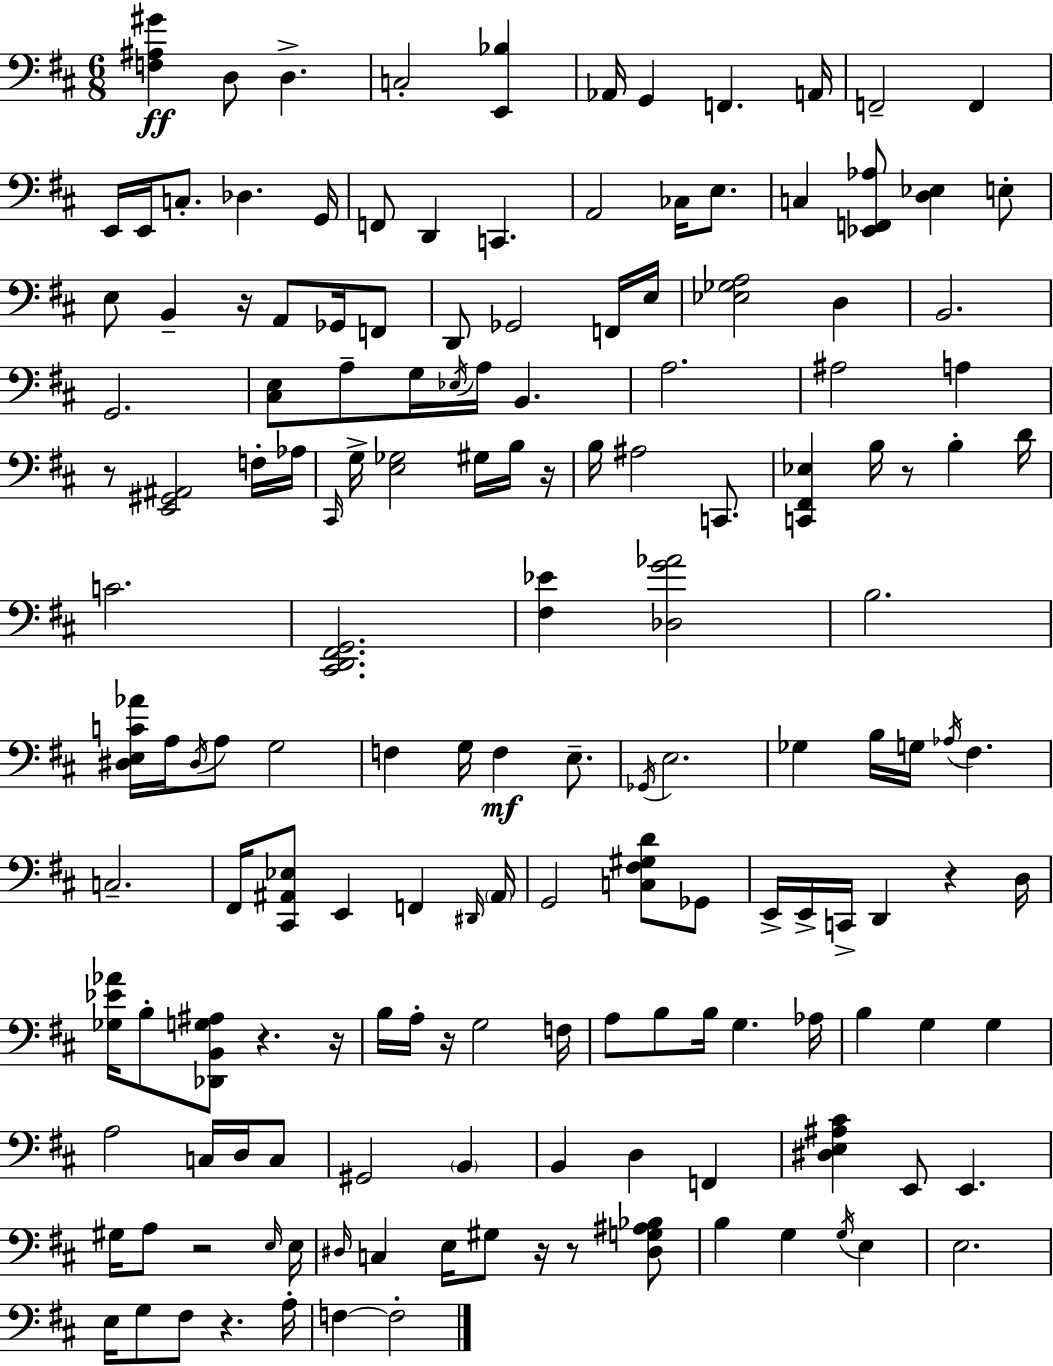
X:1
T:
M:6/8
L:1/8
K:D clef=bass
!ff![=F,^A,^G]2 D, !accent!D,3 | .=C,4 [E,,_B,]2 | _A,,/2 G,,2 =F,,3 =A,,/2 | !tenuto!=F,,4 =F,,2 |
E,,/2 E,,/2 .=C,3/2 _D,3 G,,/2 | =F,, D,,2 =C,,3 | A,,4 _C,/2 E,3/2 | =C,2 [_E,,=F,,_A,] [D,_E,]2 .=E, |
E, !tenuto!B,,2 z/2 A,, _G,,/2 =F,, | D,, _G,,4 =F,,/2 E,/2 | [_E,_G,A,]4 D,2 | B,,6 |
G,,6 | [C,E,] !tenuto!A, G,/2 {/_E,/2} A,/2 B,,3 | A,6 | ^A,4 =A,2 |
z [E,,^G,,^A,,]4 .=F,/2 _A,/2 | {C,,/2} !accent!G,/2 [E,_G,]4 ^G,/2 B,/2 z/2 | B,/2 ^A,4 =C,,3/2 | [=C,,F,,_E,]2 B,/2 z .B,2 D/2 |
=C6 | [C,,D,,F,,G,,]6 | [F,_E]2 [_D,G_A]4 | B,6 |
[^D,E,=C_A]/2 =A,/2 {/^D,/2} =A, G,4 | =F,2 G,/2 !mf!=F,2 !tenuto!E,3/2 | {/_G,,/2} E,6 | _G,2 B,/2 =G,/2 {/_A,/2} F,3 |
!tenuto!=C,6 | F,,/2 [C,,^A,,_E,] =E,,2 =F,,2 {^D,,/2} ^A,,/2 | G,,4 [=C,F,^G,D] _G,, | !accent!E,,/2 !accent!E,,/2 !accent!=C,,/2 D,,2 z2 D,/2 |
[_G,_E_A]/2 .B, [_D,,B,,=G,^A,] z3 z/2 | B,/2 .A,/2 z/2 G,4 =F,/2 | A, B, B,/2 G,3 _A,/2 | B,2 G,2 G,2 |
A,4 =C,/2 D,/2 =C, | ^G,,4 B,,2 | B,,2 D,2 =F,,2 | [^D,E,^A,C]2 E,, E,,3 |
^G,/2 A, z4 {E,/2} E,/2 | {^D,/2} =C,2 E,/2 ^G, z/2 z [^D,=G,^A,_B,] | B,2 G,2 {/G,/2} E,2 | E,6 |
E,/2 G, F, z3 .A,/2 | =F,2- .=F,4 |]